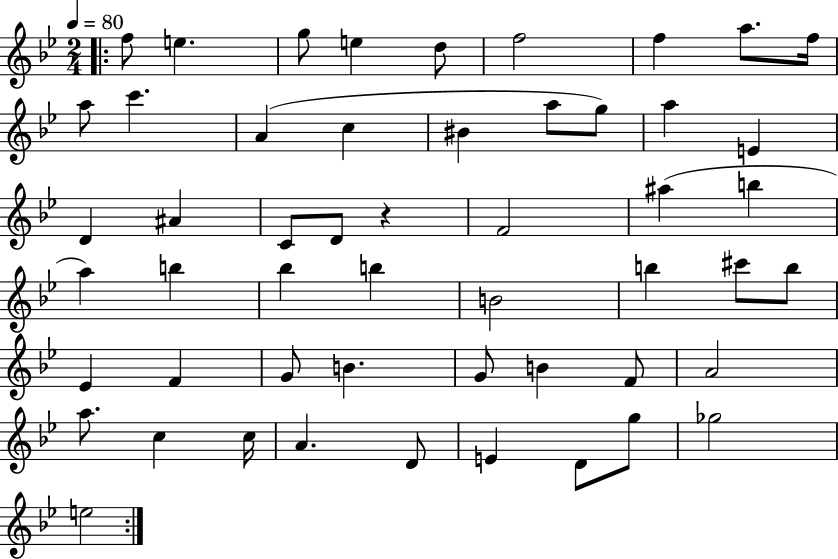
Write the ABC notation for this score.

X:1
T:
M:2/4
L:1/8
Q:1/4=80
K:Bb
|: f =e3 | g =e2 d | f4 | f2 a3/2 f/2 |
a c'3 | (A2 c2 | ^B2 a g) | a2 =E2 |
D2 ^A2 | C D z2 | F4 | (^a2 =b2 |
a2) =b2 | b2 =b2 | =B4 | =b2 ^c' =b |
E2 F2 | G =B3 | G =B2 F | A4 |
a3/2 c2 c/2 | A3 D | =E2 D g | _g4 |
=e4 :|